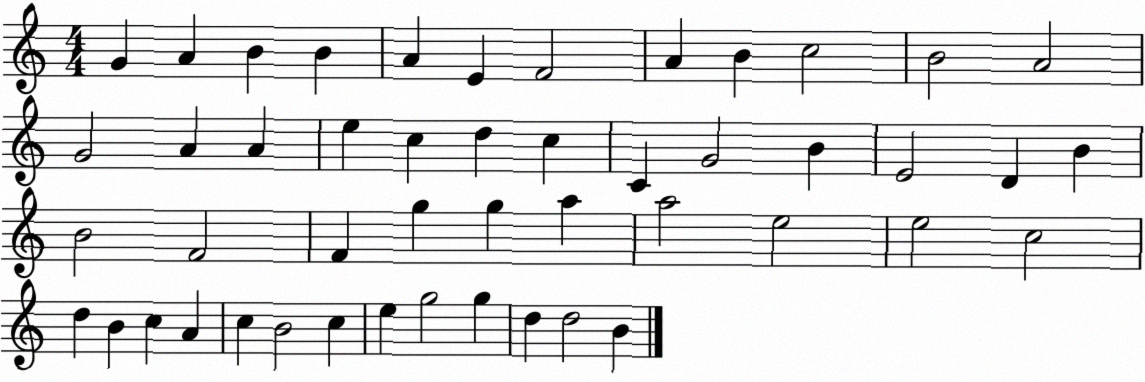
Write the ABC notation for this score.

X:1
T:
M:4/4
L:1/8
K:C
G2 A2 B2 B2 | A2 E2 F4 | A2 B2 c4 | B4 A4 |
G4 A2 A2 | e2 c2 d2 c2 | C2 G4 B2 | E4 D2 B2 |
B4 F4 | F2 g2 g2 a2 | a4 e4 | e4 c4 |
d2 B2 c2 A2 | c2 B4 c2 | e2 g4 g2 | d2 d4 B2 |]